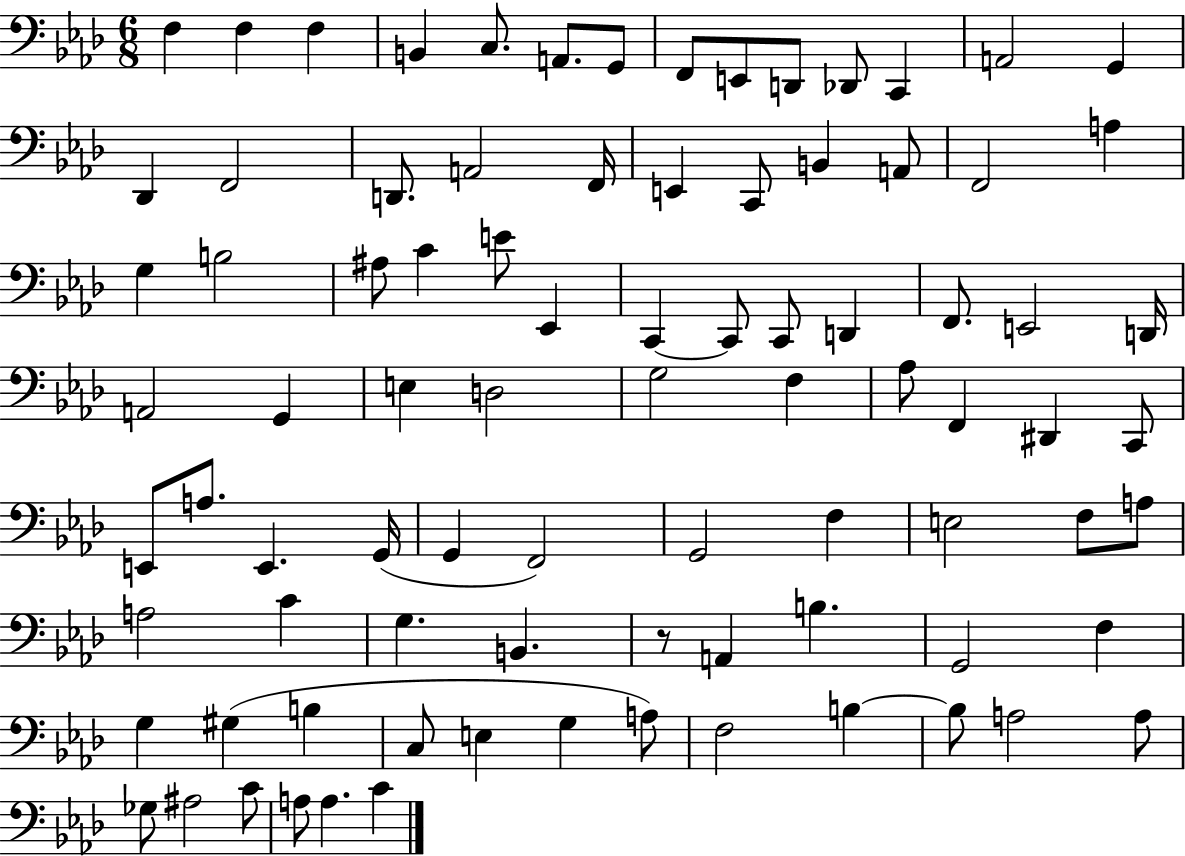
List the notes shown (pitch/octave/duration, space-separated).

F3/q F3/q F3/q B2/q C3/e. A2/e. G2/e F2/e E2/e D2/e Db2/e C2/q A2/h G2/q Db2/q F2/h D2/e. A2/h F2/s E2/q C2/e B2/q A2/e F2/h A3/q G3/q B3/h A#3/e C4/q E4/e Eb2/q C2/q C2/e C2/e D2/q F2/e. E2/h D2/s A2/h G2/q E3/q D3/h G3/h F3/q Ab3/e F2/q D#2/q C2/e E2/e A3/e. E2/q. G2/s G2/q F2/h G2/h F3/q E3/h F3/e A3/e A3/h C4/q G3/q. B2/q. R/e A2/q B3/q. G2/h F3/q G3/q G#3/q B3/q C3/e E3/q G3/q A3/e F3/h B3/q B3/e A3/h A3/e Gb3/e A#3/h C4/e A3/e A3/q. C4/q